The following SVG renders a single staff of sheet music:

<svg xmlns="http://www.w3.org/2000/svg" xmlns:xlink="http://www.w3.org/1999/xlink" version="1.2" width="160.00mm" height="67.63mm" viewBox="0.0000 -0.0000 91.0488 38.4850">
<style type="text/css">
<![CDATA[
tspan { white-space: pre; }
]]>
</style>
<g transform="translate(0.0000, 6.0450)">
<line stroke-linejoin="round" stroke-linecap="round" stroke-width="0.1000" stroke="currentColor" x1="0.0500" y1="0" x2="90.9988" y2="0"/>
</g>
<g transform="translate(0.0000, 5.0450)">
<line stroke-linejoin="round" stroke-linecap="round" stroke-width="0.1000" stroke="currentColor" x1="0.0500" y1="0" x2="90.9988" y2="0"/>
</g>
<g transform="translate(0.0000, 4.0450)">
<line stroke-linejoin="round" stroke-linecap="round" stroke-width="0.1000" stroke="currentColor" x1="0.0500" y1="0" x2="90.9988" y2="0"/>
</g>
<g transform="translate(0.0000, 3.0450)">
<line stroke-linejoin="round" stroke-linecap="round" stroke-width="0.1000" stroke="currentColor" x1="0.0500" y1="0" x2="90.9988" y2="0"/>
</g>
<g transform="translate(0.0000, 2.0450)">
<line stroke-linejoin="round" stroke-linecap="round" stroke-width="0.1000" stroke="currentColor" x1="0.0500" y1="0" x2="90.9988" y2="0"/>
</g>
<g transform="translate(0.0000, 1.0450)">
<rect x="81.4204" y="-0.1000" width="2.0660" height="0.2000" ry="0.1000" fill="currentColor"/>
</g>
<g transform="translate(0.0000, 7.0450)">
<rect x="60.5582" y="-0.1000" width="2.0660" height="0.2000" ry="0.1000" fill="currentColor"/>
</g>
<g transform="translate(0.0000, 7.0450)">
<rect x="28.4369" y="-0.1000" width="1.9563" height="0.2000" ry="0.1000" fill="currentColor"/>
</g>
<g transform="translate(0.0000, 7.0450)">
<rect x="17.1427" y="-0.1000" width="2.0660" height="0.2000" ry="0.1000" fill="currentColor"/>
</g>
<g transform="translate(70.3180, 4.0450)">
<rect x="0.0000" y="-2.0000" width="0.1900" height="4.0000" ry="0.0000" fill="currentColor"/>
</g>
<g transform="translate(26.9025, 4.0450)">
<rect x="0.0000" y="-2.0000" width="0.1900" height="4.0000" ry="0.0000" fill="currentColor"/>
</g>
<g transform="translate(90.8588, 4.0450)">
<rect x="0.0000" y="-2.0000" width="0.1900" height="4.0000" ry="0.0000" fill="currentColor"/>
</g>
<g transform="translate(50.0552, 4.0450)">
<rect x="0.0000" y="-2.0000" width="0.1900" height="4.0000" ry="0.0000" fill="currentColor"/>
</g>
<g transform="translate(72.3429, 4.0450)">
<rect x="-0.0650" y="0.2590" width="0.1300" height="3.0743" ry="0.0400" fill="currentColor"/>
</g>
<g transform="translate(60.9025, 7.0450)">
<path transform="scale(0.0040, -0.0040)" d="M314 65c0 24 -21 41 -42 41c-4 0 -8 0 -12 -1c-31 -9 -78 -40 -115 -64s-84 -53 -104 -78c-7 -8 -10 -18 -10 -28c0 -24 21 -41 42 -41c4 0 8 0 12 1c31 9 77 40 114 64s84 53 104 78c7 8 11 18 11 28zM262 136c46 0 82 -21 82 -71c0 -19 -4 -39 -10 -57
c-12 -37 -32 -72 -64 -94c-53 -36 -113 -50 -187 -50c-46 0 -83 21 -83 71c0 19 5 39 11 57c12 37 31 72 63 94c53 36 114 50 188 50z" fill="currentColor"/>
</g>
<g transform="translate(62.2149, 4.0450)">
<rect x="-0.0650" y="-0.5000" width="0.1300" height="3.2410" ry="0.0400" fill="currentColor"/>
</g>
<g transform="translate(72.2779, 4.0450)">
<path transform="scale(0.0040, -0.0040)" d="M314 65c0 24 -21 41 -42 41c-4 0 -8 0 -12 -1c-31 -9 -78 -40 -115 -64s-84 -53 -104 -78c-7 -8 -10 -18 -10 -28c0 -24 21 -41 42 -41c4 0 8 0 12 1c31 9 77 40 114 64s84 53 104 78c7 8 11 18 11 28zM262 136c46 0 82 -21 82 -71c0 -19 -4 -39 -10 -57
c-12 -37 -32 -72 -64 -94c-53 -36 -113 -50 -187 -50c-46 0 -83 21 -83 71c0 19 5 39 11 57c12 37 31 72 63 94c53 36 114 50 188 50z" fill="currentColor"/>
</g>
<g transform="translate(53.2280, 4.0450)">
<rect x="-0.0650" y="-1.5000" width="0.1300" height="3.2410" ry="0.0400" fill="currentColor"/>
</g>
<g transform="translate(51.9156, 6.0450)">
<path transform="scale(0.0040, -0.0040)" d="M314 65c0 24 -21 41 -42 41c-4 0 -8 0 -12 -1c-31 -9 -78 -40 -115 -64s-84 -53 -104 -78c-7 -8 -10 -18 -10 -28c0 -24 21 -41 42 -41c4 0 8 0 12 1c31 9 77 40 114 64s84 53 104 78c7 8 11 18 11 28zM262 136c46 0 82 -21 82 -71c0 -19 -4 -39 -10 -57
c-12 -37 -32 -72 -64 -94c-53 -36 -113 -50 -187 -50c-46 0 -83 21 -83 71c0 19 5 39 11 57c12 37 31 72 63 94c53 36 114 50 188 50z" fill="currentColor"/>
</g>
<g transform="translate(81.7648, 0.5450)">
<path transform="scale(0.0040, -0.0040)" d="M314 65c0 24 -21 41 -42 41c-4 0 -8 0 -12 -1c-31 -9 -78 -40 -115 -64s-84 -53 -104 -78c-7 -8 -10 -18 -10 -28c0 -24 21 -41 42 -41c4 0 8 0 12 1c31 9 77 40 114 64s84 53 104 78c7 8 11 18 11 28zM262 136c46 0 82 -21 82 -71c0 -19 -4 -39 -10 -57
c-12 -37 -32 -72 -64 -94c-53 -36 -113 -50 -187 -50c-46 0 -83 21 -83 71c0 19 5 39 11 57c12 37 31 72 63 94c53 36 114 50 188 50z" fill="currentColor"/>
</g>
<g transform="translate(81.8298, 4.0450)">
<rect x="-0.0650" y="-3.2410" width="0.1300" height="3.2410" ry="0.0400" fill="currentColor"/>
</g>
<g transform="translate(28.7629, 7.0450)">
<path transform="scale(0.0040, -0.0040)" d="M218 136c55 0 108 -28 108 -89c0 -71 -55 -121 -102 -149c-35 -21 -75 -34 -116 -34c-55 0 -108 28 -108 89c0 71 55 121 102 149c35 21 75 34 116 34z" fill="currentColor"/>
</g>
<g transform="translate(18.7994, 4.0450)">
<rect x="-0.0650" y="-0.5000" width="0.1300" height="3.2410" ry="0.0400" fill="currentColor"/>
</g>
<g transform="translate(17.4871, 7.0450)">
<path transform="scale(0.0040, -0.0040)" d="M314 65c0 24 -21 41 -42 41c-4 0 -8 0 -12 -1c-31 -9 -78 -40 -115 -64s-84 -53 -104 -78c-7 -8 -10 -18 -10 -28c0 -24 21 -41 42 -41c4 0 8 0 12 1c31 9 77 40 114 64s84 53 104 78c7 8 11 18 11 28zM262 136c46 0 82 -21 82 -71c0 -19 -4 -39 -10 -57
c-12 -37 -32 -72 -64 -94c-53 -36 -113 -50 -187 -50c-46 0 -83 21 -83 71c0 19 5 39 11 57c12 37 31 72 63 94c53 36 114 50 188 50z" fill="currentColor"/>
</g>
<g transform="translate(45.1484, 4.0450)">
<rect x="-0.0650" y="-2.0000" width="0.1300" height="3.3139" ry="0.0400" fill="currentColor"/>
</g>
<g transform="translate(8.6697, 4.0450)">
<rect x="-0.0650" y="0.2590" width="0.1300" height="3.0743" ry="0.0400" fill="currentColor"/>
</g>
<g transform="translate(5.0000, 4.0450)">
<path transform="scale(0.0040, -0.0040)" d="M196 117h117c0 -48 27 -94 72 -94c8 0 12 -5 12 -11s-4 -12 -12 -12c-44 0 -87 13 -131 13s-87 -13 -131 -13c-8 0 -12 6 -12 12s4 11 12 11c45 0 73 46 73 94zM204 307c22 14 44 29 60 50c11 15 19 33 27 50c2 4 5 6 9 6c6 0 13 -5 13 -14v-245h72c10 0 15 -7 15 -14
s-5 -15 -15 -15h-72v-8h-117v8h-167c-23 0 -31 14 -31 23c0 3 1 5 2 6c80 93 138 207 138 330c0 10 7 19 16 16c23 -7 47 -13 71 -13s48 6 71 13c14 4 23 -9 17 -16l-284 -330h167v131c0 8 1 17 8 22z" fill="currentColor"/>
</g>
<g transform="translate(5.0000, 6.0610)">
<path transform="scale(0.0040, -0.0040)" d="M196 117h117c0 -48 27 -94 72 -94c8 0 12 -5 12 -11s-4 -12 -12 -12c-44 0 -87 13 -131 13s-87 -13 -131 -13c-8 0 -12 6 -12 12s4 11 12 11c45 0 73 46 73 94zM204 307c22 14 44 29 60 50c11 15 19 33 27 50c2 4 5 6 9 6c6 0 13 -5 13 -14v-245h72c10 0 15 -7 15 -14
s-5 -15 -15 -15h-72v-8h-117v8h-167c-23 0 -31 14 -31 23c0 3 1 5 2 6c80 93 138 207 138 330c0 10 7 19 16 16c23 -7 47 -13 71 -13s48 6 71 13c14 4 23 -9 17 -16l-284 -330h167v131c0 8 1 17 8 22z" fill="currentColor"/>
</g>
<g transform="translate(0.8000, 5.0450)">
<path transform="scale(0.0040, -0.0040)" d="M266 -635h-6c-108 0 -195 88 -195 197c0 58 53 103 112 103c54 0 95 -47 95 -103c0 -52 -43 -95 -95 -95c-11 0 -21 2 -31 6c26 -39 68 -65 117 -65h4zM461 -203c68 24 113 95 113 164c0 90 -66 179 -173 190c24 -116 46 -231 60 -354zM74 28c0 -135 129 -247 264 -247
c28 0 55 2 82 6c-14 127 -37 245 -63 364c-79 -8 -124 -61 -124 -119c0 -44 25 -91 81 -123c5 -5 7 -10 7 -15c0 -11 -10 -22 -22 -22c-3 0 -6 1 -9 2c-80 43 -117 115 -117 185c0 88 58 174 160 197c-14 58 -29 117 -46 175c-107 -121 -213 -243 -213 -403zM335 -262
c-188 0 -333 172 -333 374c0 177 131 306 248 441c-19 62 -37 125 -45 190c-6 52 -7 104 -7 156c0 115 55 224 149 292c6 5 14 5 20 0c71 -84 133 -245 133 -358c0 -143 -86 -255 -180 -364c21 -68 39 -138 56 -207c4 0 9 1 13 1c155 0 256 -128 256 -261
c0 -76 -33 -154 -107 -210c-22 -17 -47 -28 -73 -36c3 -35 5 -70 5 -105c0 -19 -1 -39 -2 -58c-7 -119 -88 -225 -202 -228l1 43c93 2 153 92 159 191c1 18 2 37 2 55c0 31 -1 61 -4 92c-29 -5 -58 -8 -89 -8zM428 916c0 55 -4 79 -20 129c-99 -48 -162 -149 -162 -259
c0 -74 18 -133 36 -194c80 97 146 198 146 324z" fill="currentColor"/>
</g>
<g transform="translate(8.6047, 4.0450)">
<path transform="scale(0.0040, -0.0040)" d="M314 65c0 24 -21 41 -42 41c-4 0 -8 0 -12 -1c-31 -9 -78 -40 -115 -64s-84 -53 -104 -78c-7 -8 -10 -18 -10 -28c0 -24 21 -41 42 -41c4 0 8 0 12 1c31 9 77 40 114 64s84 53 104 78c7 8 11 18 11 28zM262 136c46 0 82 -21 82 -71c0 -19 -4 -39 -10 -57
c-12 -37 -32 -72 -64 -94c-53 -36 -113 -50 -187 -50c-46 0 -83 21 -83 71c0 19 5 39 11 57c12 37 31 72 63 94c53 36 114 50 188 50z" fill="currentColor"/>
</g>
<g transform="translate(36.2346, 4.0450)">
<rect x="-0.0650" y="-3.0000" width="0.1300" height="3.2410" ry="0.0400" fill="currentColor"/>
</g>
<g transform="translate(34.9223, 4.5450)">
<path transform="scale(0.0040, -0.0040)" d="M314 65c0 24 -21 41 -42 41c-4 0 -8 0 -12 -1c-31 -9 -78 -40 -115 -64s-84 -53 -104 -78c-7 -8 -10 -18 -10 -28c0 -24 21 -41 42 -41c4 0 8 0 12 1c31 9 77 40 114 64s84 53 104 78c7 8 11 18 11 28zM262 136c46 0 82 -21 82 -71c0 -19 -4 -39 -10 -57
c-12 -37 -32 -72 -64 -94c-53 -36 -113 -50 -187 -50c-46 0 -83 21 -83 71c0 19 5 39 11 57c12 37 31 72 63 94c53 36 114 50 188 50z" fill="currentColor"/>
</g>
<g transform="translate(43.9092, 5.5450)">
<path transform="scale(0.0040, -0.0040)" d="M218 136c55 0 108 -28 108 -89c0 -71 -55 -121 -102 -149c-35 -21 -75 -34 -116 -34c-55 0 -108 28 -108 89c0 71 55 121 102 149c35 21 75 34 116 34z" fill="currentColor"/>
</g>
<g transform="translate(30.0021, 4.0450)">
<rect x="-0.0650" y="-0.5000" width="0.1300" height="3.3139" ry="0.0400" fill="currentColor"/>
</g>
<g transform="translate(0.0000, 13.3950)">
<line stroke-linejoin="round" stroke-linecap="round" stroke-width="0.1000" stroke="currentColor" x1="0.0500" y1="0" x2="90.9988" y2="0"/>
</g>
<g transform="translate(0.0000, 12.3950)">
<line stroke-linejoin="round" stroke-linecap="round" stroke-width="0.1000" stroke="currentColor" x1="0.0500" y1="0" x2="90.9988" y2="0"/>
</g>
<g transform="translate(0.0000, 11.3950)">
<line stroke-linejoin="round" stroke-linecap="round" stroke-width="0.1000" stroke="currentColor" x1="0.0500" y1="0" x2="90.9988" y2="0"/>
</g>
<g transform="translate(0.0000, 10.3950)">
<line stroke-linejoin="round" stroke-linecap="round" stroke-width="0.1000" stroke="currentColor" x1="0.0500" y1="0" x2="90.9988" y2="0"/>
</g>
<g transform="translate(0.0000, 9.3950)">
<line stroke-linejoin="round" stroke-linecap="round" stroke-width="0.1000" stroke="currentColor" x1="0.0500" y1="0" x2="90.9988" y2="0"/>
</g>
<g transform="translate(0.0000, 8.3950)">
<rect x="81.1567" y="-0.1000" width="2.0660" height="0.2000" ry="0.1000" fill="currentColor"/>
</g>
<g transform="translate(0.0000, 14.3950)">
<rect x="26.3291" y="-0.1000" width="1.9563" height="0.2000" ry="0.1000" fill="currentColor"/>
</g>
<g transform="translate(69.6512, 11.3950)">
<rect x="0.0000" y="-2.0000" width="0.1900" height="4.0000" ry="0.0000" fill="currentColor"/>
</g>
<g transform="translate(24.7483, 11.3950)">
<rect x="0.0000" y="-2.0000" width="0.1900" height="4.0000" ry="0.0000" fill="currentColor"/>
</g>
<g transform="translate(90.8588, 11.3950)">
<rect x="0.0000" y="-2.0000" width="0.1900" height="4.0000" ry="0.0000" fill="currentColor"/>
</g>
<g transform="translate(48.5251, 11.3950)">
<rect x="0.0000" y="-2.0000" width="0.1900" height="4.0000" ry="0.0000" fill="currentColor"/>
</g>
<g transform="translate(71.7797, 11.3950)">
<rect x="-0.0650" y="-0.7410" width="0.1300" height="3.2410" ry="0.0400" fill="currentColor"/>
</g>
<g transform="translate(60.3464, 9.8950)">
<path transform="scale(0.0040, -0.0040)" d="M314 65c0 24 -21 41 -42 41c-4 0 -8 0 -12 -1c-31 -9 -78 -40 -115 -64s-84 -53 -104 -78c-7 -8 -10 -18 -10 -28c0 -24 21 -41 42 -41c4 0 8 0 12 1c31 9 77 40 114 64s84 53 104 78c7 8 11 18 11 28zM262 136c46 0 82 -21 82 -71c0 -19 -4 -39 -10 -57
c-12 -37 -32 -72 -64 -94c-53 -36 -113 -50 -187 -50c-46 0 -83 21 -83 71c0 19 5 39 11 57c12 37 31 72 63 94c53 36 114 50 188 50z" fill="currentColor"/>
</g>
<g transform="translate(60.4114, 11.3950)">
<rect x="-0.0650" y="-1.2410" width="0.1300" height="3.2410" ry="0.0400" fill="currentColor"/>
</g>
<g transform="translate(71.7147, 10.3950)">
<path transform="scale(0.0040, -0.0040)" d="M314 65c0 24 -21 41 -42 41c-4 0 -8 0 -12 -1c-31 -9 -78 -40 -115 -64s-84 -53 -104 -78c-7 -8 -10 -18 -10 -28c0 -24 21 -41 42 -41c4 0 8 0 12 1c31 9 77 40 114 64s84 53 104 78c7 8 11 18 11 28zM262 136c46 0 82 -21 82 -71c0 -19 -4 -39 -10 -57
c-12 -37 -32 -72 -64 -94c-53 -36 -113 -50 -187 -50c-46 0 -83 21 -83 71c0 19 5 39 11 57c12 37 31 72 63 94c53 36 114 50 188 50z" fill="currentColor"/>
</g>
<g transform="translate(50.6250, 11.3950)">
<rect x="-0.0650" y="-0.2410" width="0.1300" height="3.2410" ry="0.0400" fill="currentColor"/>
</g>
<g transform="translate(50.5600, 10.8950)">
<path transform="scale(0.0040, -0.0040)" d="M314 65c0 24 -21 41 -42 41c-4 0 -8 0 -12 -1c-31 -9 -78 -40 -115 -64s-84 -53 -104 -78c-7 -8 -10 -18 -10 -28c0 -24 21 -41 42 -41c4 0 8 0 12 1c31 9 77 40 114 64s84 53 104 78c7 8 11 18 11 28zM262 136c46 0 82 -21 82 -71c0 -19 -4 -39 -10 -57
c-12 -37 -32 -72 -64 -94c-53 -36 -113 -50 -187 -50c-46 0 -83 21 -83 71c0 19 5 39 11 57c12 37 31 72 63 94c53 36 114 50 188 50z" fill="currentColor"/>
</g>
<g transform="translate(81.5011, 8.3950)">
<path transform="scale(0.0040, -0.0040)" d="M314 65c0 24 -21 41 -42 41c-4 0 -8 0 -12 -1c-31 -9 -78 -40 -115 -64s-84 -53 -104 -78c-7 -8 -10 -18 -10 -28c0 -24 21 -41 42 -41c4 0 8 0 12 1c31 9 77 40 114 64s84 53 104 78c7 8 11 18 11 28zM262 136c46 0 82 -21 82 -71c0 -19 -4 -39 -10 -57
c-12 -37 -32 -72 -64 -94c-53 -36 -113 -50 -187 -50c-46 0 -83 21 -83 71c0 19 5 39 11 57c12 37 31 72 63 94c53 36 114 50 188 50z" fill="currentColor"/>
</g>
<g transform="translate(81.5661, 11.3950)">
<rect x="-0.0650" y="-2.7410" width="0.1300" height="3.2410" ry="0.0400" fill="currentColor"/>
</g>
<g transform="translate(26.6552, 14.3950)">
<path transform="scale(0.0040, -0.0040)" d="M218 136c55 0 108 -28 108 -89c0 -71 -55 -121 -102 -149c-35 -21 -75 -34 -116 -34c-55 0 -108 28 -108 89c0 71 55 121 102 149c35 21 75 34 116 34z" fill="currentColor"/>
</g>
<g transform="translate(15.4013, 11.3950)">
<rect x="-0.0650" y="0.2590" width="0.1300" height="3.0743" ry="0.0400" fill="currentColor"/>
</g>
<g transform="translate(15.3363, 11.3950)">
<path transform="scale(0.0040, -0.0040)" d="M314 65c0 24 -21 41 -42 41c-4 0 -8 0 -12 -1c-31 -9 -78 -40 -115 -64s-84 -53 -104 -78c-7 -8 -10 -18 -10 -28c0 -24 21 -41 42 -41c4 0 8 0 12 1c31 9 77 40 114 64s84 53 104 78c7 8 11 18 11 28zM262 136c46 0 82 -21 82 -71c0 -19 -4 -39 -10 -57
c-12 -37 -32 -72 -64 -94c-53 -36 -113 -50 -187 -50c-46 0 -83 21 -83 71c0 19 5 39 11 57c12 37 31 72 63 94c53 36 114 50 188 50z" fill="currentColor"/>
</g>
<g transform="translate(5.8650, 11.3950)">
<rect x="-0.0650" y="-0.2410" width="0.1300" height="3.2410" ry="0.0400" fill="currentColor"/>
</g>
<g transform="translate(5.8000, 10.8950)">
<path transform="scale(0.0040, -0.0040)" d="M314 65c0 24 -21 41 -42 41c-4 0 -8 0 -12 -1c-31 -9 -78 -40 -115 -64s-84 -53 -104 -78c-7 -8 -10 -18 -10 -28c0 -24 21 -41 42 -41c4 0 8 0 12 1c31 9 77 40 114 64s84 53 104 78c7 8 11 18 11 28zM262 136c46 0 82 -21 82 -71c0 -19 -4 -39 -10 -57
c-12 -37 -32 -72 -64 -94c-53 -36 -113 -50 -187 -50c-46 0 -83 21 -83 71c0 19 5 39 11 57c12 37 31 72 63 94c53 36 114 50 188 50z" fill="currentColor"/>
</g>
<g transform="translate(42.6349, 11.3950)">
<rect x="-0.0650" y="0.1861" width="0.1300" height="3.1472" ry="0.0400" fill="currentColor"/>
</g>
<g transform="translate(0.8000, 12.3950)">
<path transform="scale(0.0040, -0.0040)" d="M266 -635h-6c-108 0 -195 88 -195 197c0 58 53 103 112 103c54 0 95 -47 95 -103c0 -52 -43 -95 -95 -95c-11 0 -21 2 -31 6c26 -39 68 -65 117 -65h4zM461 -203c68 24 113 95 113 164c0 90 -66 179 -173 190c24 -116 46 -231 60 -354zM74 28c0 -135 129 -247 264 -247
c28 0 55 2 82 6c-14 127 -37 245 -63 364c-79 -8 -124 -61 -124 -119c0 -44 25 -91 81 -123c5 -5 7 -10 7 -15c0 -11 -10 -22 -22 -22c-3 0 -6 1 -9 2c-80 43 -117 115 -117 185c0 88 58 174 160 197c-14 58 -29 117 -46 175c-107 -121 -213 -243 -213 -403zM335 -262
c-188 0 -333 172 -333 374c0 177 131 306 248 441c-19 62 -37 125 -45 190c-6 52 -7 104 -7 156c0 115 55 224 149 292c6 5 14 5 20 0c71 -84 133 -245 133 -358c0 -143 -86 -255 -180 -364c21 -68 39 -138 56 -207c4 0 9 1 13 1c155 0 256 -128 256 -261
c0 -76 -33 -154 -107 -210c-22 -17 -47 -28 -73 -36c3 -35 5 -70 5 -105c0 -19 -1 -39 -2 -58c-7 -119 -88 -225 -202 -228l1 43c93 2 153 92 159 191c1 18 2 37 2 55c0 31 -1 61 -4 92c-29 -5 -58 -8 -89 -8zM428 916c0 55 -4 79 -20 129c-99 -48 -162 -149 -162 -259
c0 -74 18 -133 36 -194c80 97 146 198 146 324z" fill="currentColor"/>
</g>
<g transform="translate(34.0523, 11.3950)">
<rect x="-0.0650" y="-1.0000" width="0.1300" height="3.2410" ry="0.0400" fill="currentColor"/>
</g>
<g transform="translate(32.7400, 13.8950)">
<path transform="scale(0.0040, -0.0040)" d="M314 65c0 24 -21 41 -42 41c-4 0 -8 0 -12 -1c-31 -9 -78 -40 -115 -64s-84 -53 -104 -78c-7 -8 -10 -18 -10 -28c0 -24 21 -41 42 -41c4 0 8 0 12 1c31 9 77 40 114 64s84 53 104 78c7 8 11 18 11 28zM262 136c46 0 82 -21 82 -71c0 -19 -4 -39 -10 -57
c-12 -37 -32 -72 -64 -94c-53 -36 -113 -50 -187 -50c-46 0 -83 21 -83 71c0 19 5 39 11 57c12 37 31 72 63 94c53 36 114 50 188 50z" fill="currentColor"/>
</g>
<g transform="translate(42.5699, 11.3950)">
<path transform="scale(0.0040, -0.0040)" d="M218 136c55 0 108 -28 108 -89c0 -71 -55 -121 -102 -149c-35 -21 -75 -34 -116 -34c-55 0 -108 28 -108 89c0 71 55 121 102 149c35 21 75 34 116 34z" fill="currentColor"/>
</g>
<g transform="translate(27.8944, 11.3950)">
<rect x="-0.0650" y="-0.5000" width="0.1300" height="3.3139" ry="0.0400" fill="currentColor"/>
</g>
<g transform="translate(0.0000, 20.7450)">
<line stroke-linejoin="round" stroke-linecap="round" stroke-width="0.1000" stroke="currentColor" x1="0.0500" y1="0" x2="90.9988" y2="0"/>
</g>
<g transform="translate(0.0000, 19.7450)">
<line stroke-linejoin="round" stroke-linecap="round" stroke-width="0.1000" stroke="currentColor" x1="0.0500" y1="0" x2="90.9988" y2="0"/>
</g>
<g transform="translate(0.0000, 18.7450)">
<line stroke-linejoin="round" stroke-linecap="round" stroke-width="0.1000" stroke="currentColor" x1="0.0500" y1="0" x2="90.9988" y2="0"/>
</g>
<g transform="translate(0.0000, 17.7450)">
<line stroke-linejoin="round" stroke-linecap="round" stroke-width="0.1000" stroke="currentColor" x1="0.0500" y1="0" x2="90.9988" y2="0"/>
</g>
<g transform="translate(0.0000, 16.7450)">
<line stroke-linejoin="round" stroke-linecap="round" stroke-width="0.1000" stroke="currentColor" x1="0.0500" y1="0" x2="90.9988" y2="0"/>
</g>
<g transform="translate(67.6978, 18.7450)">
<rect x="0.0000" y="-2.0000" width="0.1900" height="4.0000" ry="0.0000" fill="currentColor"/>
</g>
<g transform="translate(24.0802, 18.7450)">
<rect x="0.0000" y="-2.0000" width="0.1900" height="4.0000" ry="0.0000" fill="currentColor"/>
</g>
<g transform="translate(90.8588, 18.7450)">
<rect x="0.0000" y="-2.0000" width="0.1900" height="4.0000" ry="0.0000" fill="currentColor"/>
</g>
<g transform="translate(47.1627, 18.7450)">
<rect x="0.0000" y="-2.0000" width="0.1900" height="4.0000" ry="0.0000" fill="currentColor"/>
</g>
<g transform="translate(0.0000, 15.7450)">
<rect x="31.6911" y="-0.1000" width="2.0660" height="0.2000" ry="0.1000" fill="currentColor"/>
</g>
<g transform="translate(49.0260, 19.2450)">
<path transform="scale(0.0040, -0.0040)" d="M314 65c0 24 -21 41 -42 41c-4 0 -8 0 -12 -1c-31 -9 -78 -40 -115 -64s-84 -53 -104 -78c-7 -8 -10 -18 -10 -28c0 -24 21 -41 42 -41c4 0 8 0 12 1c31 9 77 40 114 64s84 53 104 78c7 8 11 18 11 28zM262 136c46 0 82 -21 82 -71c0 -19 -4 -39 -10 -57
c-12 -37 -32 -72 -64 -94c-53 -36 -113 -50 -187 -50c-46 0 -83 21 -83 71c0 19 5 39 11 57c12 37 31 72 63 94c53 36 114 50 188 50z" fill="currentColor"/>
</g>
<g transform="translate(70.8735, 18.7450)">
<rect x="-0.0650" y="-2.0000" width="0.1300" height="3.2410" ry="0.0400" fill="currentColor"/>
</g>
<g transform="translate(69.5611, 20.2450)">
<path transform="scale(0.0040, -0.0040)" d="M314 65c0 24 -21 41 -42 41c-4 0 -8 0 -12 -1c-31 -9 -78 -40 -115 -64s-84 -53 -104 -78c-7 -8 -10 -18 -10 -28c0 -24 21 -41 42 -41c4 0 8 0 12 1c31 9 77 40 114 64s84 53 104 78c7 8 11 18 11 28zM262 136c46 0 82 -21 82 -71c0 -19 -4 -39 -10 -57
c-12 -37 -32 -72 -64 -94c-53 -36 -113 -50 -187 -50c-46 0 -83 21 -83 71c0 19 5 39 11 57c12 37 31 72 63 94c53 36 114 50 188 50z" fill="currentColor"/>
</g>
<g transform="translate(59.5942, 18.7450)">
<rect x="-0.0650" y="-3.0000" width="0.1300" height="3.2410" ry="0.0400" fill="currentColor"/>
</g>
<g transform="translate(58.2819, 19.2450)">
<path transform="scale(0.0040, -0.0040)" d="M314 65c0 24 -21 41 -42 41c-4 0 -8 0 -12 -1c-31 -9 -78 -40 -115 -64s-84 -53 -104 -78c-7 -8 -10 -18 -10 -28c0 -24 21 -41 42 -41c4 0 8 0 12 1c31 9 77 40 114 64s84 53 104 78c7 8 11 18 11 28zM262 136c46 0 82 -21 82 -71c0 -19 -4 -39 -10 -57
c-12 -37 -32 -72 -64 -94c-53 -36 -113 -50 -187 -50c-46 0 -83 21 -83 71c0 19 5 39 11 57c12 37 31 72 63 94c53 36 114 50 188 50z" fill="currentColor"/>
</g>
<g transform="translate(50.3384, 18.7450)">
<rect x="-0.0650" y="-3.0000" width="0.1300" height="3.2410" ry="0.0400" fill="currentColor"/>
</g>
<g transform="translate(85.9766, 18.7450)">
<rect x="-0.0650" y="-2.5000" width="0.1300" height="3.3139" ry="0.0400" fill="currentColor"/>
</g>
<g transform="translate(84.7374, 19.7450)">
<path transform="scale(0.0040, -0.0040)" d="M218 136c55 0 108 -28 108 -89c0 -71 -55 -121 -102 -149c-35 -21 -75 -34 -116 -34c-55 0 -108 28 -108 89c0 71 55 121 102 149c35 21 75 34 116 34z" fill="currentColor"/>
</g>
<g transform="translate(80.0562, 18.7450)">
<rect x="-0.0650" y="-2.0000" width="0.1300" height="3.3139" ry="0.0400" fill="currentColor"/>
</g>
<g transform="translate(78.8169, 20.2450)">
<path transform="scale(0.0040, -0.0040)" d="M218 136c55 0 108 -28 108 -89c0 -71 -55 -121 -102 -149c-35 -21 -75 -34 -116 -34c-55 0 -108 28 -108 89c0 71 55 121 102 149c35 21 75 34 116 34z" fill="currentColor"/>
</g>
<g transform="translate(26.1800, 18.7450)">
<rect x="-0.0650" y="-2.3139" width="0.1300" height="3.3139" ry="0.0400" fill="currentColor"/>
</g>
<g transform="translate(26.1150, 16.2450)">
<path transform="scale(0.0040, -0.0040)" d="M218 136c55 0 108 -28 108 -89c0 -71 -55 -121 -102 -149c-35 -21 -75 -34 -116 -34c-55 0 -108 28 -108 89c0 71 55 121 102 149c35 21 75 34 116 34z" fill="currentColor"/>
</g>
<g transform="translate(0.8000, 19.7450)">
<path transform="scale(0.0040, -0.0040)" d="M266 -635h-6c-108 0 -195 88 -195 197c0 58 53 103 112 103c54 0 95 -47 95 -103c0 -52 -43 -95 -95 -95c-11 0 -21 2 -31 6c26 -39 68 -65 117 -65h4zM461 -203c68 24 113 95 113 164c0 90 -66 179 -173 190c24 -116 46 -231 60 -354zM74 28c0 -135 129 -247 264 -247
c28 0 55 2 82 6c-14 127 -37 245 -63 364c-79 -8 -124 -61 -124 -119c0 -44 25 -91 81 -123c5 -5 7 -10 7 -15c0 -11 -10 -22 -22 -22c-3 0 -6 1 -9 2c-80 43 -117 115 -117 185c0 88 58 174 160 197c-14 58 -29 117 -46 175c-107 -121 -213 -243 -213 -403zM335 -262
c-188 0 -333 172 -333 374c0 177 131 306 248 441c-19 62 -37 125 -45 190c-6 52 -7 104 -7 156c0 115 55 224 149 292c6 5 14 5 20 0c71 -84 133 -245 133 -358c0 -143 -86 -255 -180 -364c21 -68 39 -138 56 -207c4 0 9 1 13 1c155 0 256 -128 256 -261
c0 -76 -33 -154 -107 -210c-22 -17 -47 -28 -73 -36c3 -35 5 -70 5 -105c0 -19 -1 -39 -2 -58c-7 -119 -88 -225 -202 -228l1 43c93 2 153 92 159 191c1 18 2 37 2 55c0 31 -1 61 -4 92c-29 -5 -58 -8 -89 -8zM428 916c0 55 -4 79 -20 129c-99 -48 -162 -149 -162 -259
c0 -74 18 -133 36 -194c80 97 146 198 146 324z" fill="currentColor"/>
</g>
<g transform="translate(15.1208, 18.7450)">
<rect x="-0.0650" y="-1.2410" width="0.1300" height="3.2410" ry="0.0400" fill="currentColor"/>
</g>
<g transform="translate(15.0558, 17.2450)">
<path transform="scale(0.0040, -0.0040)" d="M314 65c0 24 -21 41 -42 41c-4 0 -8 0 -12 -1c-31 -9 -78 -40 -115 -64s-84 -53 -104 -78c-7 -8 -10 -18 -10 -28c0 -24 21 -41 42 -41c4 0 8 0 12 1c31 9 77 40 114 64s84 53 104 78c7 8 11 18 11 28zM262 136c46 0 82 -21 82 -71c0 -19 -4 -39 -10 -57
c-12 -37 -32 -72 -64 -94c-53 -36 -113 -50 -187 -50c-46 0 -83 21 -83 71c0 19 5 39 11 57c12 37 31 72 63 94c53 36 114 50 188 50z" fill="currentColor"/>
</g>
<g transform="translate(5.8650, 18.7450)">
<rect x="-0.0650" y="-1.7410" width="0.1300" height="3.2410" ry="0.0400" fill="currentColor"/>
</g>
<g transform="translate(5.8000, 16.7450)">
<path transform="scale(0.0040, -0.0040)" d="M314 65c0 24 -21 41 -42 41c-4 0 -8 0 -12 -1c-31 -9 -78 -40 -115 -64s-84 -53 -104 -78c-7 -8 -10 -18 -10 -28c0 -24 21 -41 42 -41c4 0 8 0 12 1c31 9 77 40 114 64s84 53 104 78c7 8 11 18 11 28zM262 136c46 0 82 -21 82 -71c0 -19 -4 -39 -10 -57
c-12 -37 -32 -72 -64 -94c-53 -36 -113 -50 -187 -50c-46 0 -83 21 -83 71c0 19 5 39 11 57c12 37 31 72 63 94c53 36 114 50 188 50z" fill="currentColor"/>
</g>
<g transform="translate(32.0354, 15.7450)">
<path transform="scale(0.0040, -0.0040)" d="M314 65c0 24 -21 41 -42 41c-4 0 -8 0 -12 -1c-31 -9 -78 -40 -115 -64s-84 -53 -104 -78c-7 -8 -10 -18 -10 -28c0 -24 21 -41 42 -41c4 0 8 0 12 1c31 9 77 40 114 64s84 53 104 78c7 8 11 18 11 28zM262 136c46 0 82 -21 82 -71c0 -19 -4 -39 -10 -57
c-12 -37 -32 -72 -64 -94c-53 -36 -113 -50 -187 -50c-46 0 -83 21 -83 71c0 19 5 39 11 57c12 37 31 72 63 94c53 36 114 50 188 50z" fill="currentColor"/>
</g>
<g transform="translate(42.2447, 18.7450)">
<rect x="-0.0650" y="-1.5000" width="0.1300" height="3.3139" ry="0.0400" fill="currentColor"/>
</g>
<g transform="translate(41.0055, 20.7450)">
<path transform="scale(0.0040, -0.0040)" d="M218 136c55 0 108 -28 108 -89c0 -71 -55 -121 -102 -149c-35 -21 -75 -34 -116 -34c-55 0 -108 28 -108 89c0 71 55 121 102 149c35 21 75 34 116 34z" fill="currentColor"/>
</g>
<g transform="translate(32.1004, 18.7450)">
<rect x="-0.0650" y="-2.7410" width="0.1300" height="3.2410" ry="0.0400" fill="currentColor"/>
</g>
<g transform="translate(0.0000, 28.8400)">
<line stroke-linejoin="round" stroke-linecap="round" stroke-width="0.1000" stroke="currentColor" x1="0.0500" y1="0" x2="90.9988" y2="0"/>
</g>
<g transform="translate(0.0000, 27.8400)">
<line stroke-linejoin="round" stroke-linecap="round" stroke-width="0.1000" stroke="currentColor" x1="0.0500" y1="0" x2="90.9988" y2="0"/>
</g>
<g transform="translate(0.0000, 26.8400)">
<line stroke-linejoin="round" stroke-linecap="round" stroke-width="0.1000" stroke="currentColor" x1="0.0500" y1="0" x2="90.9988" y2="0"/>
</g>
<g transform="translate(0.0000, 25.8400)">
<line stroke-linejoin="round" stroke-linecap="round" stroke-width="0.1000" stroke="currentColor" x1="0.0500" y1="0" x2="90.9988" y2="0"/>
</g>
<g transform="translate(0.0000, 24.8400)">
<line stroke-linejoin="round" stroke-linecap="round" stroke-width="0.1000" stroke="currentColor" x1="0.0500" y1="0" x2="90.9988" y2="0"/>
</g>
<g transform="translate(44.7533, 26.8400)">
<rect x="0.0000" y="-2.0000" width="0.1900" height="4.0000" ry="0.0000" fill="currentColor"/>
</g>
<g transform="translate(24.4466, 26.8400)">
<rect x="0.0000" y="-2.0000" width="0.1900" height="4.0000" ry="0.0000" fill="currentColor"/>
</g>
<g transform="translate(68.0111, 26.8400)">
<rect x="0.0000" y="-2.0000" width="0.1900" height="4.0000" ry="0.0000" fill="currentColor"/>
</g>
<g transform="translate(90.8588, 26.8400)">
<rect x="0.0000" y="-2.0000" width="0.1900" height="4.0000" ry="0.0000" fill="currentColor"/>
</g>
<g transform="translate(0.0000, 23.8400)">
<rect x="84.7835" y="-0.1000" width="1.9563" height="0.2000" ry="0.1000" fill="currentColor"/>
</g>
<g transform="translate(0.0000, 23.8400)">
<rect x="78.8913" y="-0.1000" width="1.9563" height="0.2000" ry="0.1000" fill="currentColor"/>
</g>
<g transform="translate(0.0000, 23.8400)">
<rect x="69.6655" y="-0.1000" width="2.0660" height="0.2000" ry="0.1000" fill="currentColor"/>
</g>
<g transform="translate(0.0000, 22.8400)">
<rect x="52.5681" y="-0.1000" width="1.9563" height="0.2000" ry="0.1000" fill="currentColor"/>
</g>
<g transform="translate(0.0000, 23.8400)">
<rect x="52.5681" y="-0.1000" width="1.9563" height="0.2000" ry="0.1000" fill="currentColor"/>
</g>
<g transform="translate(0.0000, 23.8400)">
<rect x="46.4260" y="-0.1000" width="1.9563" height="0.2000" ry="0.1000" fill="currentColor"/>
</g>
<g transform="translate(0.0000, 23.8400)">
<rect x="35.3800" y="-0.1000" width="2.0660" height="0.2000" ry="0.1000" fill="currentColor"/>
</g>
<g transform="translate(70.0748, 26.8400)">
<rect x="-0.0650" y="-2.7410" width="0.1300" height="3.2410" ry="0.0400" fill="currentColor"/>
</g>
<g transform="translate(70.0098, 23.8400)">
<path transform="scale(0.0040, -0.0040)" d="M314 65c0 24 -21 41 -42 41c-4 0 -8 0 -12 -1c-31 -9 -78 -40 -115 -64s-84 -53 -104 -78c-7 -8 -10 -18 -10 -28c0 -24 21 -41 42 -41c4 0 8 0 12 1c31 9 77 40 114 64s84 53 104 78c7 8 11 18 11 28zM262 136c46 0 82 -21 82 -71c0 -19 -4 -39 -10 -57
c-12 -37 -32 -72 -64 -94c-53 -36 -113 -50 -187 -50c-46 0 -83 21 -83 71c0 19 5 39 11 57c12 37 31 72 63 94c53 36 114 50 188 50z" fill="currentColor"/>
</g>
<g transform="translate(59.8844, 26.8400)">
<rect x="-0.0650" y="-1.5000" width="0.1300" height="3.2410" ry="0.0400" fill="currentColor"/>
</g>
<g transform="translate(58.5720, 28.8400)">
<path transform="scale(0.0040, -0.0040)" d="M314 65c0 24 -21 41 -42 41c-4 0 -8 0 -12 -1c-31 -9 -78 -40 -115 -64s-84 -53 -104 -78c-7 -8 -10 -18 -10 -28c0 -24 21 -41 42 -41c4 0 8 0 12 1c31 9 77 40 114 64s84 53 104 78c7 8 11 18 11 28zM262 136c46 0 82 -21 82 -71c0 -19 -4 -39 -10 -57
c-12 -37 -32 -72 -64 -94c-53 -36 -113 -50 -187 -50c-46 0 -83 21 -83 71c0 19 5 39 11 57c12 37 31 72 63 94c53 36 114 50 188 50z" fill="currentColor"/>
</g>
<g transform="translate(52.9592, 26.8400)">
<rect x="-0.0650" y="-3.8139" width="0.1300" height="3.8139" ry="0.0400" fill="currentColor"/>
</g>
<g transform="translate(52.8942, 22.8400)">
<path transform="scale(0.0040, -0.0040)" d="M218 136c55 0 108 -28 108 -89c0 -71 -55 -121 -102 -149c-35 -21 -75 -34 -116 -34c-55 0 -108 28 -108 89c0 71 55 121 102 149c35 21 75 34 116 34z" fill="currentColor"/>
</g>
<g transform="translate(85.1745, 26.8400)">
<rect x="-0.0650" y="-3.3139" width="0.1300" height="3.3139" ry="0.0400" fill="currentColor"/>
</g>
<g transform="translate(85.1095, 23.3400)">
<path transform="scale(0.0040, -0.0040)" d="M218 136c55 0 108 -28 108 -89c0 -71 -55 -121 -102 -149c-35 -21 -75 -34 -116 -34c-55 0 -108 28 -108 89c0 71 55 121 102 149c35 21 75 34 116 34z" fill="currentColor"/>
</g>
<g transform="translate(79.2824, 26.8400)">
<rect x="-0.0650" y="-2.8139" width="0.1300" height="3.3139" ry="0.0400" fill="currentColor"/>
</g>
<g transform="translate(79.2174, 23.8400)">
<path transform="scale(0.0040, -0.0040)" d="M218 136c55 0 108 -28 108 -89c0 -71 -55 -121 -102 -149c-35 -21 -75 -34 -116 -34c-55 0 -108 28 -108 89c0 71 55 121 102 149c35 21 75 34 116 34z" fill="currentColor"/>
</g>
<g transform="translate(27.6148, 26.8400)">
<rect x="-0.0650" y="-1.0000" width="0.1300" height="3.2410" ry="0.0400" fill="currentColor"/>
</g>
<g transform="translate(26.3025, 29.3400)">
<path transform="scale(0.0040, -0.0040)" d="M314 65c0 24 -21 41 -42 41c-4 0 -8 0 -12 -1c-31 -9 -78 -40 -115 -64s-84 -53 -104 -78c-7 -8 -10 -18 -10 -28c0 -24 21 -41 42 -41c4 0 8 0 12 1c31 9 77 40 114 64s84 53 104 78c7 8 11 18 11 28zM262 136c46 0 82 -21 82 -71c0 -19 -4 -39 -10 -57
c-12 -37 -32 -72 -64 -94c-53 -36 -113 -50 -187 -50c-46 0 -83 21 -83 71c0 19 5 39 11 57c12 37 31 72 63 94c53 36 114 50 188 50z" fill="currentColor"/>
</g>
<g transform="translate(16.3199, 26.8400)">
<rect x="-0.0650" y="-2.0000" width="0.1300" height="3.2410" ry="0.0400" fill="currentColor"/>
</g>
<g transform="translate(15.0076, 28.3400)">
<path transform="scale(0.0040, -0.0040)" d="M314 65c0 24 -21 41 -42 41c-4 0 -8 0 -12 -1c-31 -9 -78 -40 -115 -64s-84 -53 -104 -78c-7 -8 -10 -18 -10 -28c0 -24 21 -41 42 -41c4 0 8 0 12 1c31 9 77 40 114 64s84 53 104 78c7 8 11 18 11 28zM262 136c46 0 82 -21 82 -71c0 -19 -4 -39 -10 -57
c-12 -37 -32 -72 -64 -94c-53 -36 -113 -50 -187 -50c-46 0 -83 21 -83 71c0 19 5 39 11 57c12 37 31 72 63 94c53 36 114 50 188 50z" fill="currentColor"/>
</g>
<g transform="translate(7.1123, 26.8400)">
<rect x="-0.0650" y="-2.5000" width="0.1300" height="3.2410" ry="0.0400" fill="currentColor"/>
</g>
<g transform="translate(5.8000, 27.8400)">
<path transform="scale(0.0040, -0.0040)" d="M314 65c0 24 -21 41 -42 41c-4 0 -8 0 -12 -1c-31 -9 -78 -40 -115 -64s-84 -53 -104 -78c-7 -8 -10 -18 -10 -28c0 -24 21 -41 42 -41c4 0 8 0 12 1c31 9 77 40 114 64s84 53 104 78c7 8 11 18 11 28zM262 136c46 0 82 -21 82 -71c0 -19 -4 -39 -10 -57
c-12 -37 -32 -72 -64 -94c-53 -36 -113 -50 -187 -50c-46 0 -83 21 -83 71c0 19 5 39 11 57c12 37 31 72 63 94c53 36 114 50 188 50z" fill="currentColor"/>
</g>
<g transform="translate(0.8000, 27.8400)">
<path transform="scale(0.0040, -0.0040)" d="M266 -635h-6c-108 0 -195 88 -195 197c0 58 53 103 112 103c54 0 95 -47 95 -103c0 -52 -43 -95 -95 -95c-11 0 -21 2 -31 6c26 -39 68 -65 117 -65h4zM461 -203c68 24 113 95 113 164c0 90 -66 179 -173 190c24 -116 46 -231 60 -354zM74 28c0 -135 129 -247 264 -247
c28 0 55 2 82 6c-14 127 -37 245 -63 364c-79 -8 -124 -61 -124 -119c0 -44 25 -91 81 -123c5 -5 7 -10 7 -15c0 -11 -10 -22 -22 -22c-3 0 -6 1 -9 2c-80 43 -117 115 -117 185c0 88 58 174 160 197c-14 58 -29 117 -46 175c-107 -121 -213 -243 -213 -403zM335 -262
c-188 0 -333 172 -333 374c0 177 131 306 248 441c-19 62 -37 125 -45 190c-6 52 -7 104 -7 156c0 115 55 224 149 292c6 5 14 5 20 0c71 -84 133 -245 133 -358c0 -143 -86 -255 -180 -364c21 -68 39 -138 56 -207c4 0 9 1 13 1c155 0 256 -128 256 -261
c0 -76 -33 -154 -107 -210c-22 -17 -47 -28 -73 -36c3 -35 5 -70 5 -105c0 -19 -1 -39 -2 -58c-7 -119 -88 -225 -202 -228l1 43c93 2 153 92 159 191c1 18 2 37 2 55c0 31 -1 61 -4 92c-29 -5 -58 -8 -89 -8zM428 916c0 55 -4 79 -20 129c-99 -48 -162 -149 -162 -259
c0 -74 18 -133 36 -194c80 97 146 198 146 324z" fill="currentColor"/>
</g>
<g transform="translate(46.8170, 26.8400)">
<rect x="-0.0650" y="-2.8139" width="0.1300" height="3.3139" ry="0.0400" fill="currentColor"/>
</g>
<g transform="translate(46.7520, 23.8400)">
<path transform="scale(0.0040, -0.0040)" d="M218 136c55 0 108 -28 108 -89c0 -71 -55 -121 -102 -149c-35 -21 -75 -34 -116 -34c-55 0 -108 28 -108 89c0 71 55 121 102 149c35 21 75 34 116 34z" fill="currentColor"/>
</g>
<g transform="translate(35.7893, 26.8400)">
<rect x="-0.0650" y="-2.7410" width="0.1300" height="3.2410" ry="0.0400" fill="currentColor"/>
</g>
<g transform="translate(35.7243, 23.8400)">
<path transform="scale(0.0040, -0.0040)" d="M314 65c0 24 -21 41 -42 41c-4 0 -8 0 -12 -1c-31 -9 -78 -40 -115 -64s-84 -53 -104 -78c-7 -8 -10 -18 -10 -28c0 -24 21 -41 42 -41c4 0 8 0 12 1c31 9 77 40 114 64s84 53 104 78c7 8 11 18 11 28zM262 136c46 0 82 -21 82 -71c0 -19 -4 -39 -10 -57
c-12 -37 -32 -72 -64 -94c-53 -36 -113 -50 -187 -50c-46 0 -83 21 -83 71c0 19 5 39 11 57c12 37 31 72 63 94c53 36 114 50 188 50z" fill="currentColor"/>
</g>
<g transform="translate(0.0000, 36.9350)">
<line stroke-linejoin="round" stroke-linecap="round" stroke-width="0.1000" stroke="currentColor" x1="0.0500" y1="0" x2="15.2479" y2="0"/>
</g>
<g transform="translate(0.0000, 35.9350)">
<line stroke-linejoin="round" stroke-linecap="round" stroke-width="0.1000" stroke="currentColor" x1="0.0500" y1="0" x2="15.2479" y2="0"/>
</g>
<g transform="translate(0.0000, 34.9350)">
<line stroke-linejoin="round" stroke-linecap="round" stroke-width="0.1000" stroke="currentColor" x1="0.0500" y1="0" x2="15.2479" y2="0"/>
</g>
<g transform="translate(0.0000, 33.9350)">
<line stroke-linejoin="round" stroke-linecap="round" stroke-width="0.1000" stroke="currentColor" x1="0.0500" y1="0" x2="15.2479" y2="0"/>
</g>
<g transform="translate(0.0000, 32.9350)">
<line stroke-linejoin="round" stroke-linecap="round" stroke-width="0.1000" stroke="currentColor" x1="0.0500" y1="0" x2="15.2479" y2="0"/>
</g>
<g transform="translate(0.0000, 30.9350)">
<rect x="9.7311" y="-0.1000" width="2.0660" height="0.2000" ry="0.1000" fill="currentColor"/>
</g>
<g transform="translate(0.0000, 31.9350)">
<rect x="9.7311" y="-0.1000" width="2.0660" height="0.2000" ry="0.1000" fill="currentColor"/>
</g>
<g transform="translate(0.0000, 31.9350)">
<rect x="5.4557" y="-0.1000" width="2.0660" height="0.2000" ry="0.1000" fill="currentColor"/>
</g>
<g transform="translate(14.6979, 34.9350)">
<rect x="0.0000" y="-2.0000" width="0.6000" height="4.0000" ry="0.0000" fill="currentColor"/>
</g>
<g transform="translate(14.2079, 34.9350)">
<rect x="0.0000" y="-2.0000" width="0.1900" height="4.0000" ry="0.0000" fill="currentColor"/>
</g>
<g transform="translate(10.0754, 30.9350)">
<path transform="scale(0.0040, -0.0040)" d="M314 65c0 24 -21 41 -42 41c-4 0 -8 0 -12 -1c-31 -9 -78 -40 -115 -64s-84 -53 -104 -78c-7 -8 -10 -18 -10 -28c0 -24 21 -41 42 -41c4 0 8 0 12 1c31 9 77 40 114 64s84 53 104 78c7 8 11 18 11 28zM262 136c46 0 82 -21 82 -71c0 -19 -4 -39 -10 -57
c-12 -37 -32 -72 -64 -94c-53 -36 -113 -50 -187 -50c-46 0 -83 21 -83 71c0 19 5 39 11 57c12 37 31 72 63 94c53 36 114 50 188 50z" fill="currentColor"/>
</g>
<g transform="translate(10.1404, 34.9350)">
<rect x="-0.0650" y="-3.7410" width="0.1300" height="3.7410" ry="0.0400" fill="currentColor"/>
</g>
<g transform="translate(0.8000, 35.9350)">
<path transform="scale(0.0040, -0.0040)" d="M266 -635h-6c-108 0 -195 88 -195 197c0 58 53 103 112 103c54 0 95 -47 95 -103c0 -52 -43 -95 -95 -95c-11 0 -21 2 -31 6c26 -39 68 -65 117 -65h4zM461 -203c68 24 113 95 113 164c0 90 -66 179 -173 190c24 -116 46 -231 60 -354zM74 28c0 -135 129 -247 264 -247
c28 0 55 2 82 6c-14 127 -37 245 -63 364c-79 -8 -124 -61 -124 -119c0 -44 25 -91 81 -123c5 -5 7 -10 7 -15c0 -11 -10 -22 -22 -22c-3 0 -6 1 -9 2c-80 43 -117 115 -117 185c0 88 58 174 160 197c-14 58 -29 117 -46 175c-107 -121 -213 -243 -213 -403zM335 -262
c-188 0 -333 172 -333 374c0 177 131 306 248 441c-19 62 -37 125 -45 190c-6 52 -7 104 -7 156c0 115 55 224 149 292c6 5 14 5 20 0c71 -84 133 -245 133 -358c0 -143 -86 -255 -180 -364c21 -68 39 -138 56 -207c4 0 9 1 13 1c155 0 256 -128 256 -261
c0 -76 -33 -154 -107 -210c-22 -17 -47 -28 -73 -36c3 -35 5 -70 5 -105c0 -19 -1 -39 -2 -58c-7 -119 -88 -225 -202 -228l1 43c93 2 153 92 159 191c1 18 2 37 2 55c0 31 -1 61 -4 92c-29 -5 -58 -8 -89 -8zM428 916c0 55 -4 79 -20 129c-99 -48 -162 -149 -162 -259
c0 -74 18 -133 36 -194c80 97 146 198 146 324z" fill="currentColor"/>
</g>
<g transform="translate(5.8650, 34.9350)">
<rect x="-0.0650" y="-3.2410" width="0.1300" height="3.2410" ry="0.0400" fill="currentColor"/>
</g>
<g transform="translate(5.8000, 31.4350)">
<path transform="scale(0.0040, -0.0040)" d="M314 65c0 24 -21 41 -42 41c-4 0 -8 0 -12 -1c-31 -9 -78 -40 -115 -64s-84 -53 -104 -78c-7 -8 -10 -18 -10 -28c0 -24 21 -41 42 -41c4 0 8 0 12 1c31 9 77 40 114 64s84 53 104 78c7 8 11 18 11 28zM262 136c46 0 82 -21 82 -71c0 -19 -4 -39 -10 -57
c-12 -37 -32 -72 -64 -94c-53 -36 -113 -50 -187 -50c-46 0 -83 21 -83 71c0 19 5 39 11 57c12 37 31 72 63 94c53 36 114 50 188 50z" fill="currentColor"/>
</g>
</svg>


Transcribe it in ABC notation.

X:1
T:
M:4/4
L:1/8
K:C
B4 C4 | C2 A4 F2 | E4 C4 | B4 b4 |
c4 B4 | C2 D4 B2 | c4 e4 | d4 a4 |
f4 e4 | g2 a4 E2 | A4 A4 | F4 F2 G2 |
G4 F4 | D4 a4 | a2 c'2 E4 | a4 a2 b2 |
b4 c'4 |]